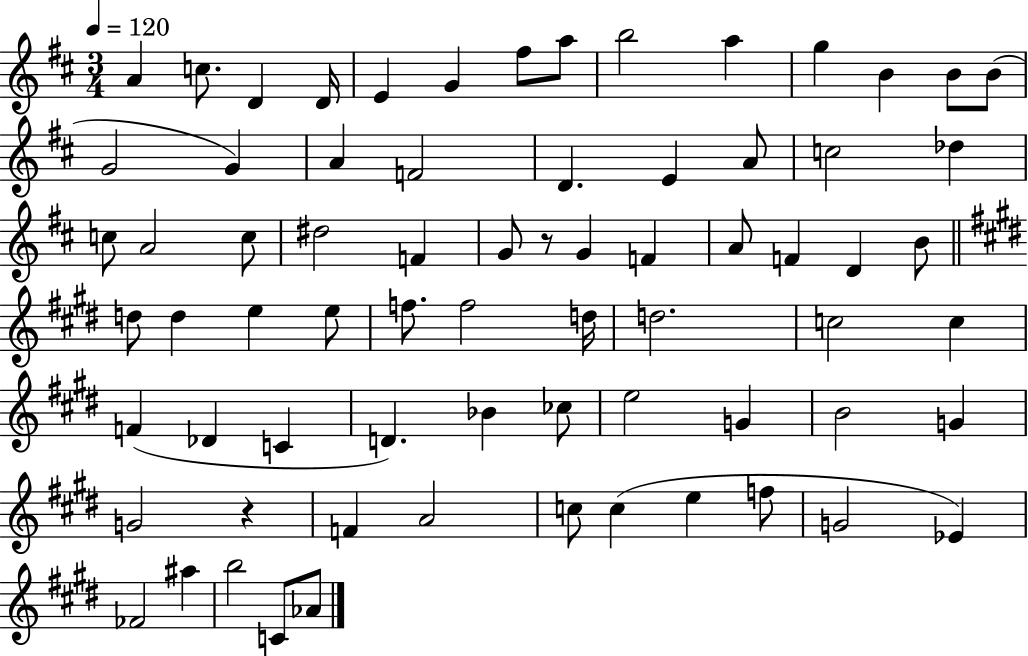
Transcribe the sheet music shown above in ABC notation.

X:1
T:
M:3/4
L:1/8
Q:1/4=120
K:D
A2 =c3/2 D2 D/2 | E2 G2 f a | b4 a2 | g2 B2 B (B |
G4 G2) | A2 =F4 | D3 E2 A | =c4 _d2 |
=c A4 =c | ^d4 =F2 | G z G2 =F2 | A =F2 D2 B ||
K:E
=d =d2 e2 e | =f3/2 =f4 =d/2 | =d6 | =c4 =c2 |
(=F2 _D2 =C2 | =D3) _B2 _c | e4 =G2 | B4 =G2 |
=G4 z2 | =F2 A4 | =c (=c2 e2 =f | =G4 _E2) |
_F4 ^a2 | b4 =C _A |]